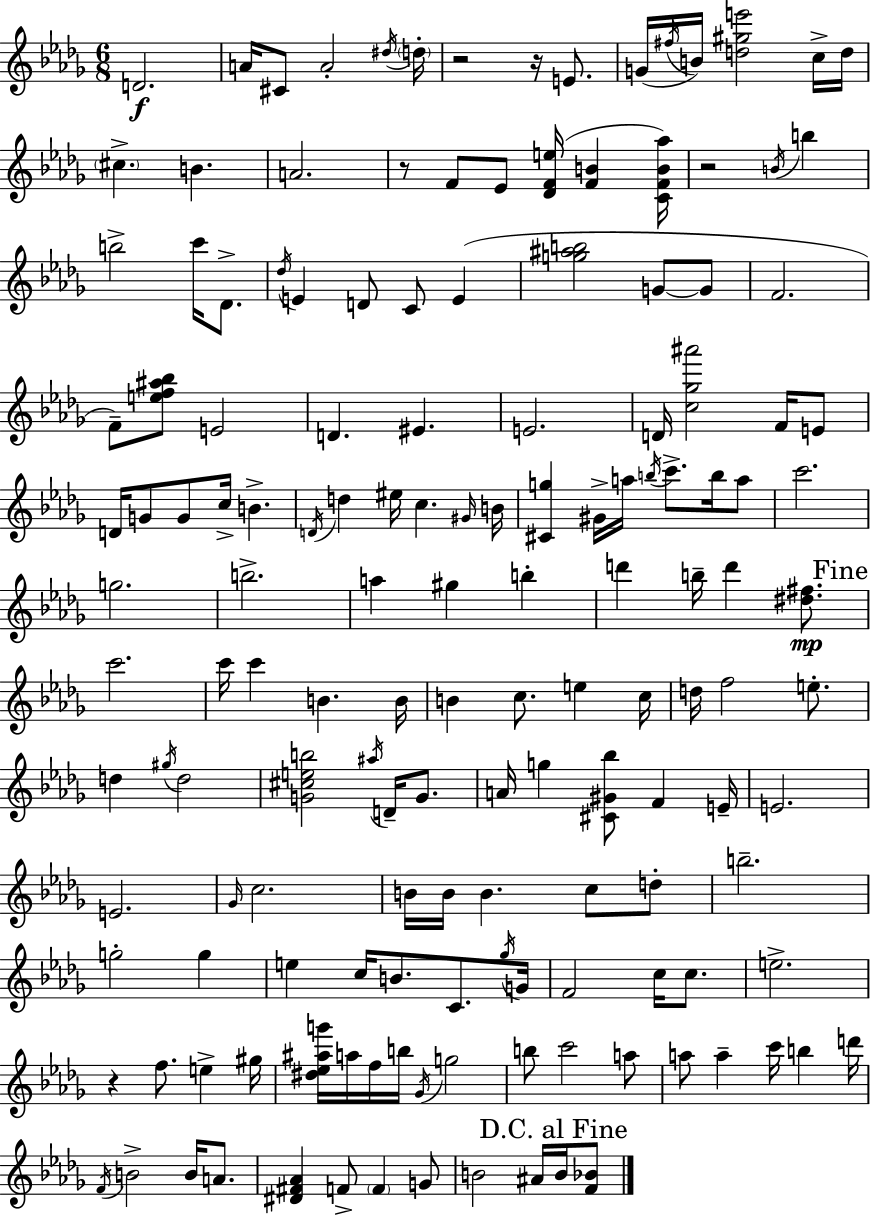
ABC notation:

X:1
T:
M:6/8
L:1/8
K:Bbm
!f!=D6 | =A/2 ^C .=A4 {/^d/2} .=d/2 | z4 z/2 =E3/2 | (=G/2 {/^f/2} =B/2) [=d^g=e']4 !accent!c/2 =d/2 |
!accent!^c3 =B3 | =A6 | z F E ([DF=e]/2 [F=B]2 [CF=Ba]/2) | z4 {/=B/2} =b2 |
!accent!=b4 c'/2 !accent!D3/2 | {/d/2} =E2 =D C (=E2 | [=g^a=b]4 =G- =G | F6 |
!tenuto!F) [=ef^ab] =E4 | =D3 ^E3 | =E6 | =D/2 [cg^a']4 F/2 =E |
=D/2 =G =G !accent!c/2 !accent!=B3 | {/=D/2} =d2 ^e/2 c3 {^G/2} =B/2 | [^C=g]2 !accent!^G/2 =a/2 {/=b/2} !accent!=c'3/2 =b/2 =a | c'6 |
=g6 | !accent!=b6 | =a2 ^g2 .=b2 | =d'2 !tenuto!=b/2 =d'2 !mp![^d^f]3/2 "^Fine"|
c'6 | c'/2 c'2 =B3 =B/2 | =B2 c3/2 =e2 c/2 | =d/2 f4 .=e3/2 |
=d2 {/^g/2} =d4 | [=G^c=e=b]4 {/^a/2} !tenuto!=D/2 =G3/2 | =A/2 =g2 [^C^Gb] F2 !tenuto!=E/2 | =E6 |
=E6 | {G/2} c6 | =B/2 =B/2 =B3 c .=d | !tenuto!=b6 |
.=g4 =g2 | =e2 c/2 =B3/2 C3/2 {/g/2} =G/2 | F4 c/2 c3/2 | !accent!=e6 |
z2 f3/2 !accent!=e2 ^g/2 | [^de^a=g']/2 =a/2 f/2 =b/2 {/_G/2} =g4 | =b c'4 =a | =a !tenuto!=a2 c'/2 =b2 =d'/2 |
{/F/2} !accent!=B4 =B/2 =A3/2 | [^D^FA]2 !accent!=F =F2 =G | =B4 ^A/2 =B/2 [F_B] "^D.C. al Fine"|]